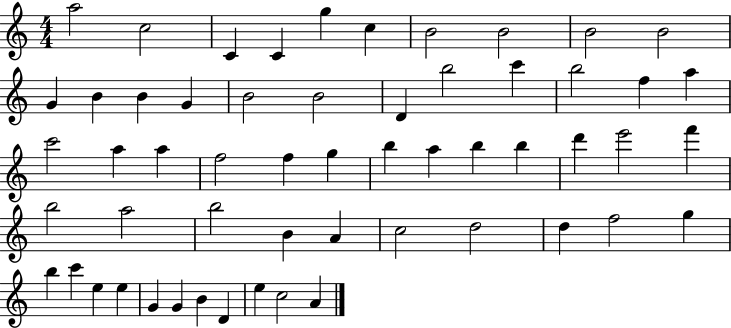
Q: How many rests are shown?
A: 0